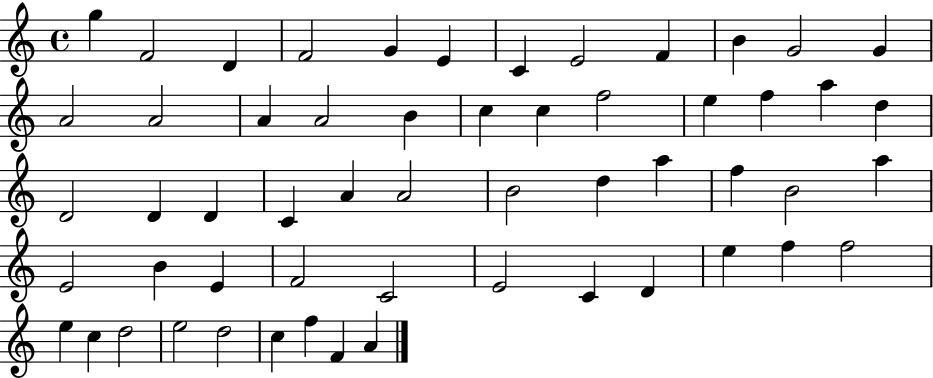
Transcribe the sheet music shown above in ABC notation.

X:1
T:
M:C
L:1/8
K:C
g2 F4 D2 | F4 G2 E2 | C2 E4 F2 | B2 G4 G2 |
A4 A4 | A2 A4 B2 | c2 c2 f4 | e2 f2 a2 d2 |
D4 D2 D2 | C2 A2 A4 | B4 d2 a2 | f2 B4 a2 |
E4 B2 E2 | F4 C4 | E4 C2 D2 | e2 f2 f4 |
e2 c2 d4 | e4 d4 | c2 f2 F2 A2 |]